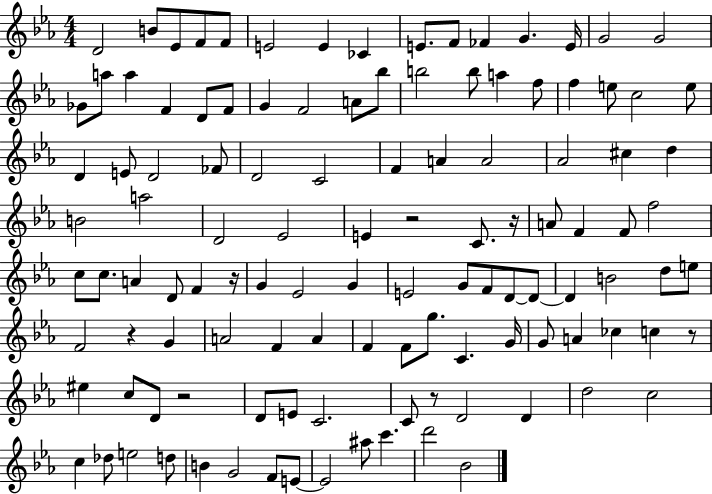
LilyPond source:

{
  \clef treble
  \numericTimeSignature
  \time 4/4
  \key ees \major
  d'2 b'8 ees'8 f'8 f'8 | e'2 e'4 ces'4 | e'8. f'8 fes'4 g'4. e'16 | g'2 g'2 | \break ges'8 a''8 a''4 f'4 d'8 f'8 | g'4 f'2 a'8 bes''8 | b''2 b''8 a''4 f''8 | f''4 e''8 c''2 e''8 | \break d'4 e'8 d'2 fes'8 | d'2 c'2 | f'4 a'4 a'2 | aes'2 cis''4 d''4 | \break b'2 a''2 | d'2 ees'2 | e'4 r2 c'8. r16 | a'8 f'4 f'8 f''2 | \break c''8 c''8. a'4 d'8 f'4 r16 | g'4 ees'2 g'4 | e'2 g'8 f'8 d'8~ d'8~ | d'4 b'2 d''8 e''8 | \break f'2 r4 g'4 | a'2 f'4 a'4 | f'4 f'8 g''8. c'4. g'16 | g'8 a'4 ces''4 c''4 r8 | \break eis''4 c''8 d'8 r2 | d'8 e'8 c'2. | c'8 r8 d'2 d'4 | d''2 c''2 | \break c''4 des''8 e''2 d''8 | b'4 g'2 f'8 e'8~ | e'2 ais''8 c'''4. | d'''2 bes'2 | \break \bar "|."
}